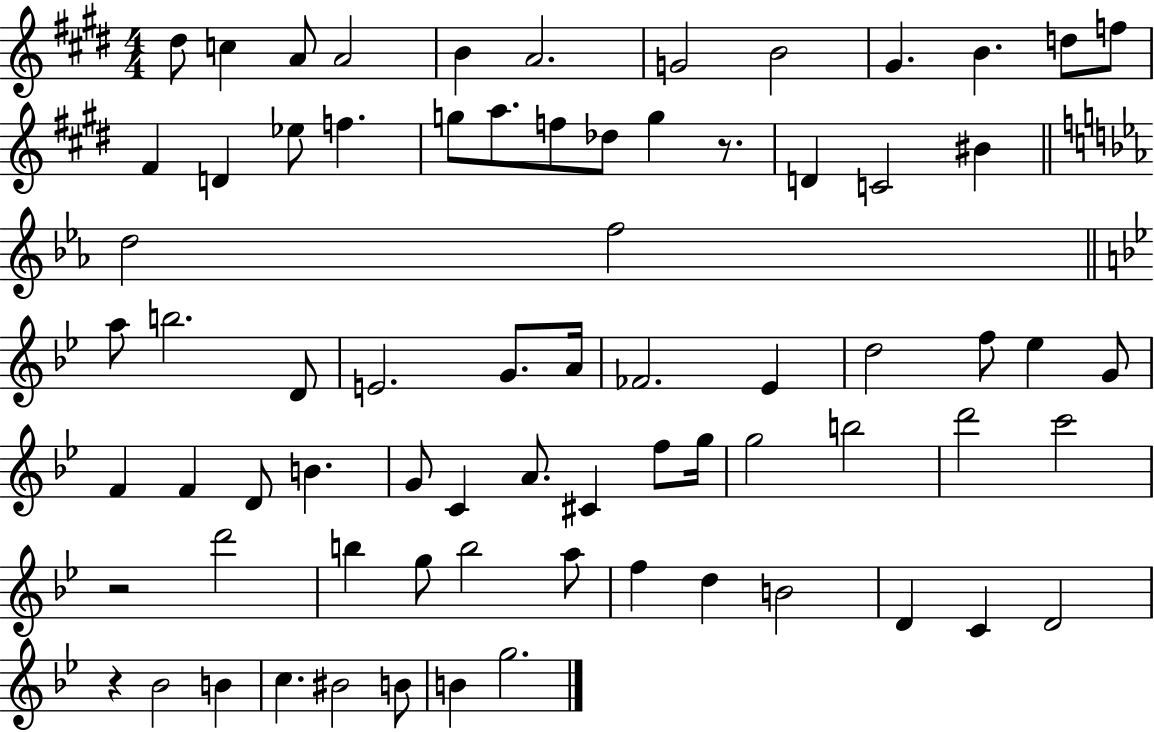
D#5/e C5/q A4/e A4/h B4/q A4/h. G4/h B4/h G#4/q. B4/q. D5/e F5/e F#4/q D4/q Eb5/e F5/q. G5/e A5/e. F5/e Db5/e G5/q R/e. D4/q C4/h B#4/q D5/h F5/h A5/e B5/h. D4/e E4/h. G4/e. A4/s Fb4/h. Eb4/q D5/h F5/e Eb5/q G4/e F4/q F4/q D4/e B4/q. G4/e C4/q A4/e. C#4/q F5/e G5/s G5/h B5/h D6/h C6/h R/h D6/h B5/q G5/e B5/h A5/e F5/q D5/q B4/h D4/q C4/q D4/h R/q Bb4/h B4/q C5/q. B#4/h B4/e B4/q G5/h.